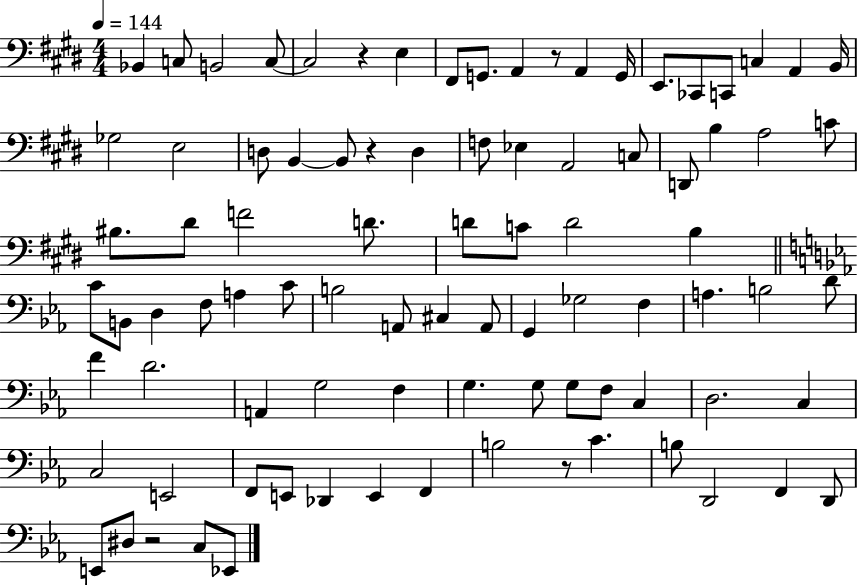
{
  \clef bass
  \numericTimeSignature
  \time 4/4
  \key e \major
  \tempo 4 = 144
  bes,4 c8 b,2 c8~ | c2 r4 e4 | fis,8 g,8. a,4 r8 a,4 g,16 | e,8. ces,8 c,8 c4 a,4 b,16 | \break ges2 e2 | d8 b,4~ b,8 r4 d4 | f8 ees4 a,2 c8 | d,8 b4 a2 c'8 | \break bis8. dis'8 f'2 d'8. | d'8 c'8 d'2 b4 | \bar "||" \break \key ees \major c'8 b,8 d4 f8 a4 c'8 | b2 a,8 cis4 a,8 | g,4 ges2 f4 | a4. b2 d'8 | \break f'4 d'2. | a,4 g2 f4 | g4. g8 g8 f8 c4 | d2. c4 | \break c2 e,2 | f,8 e,8 des,4 e,4 f,4 | b2 r8 c'4. | b8 d,2 f,4 d,8 | \break e,8 dis8 r2 c8 ees,8 | \bar "|."
}